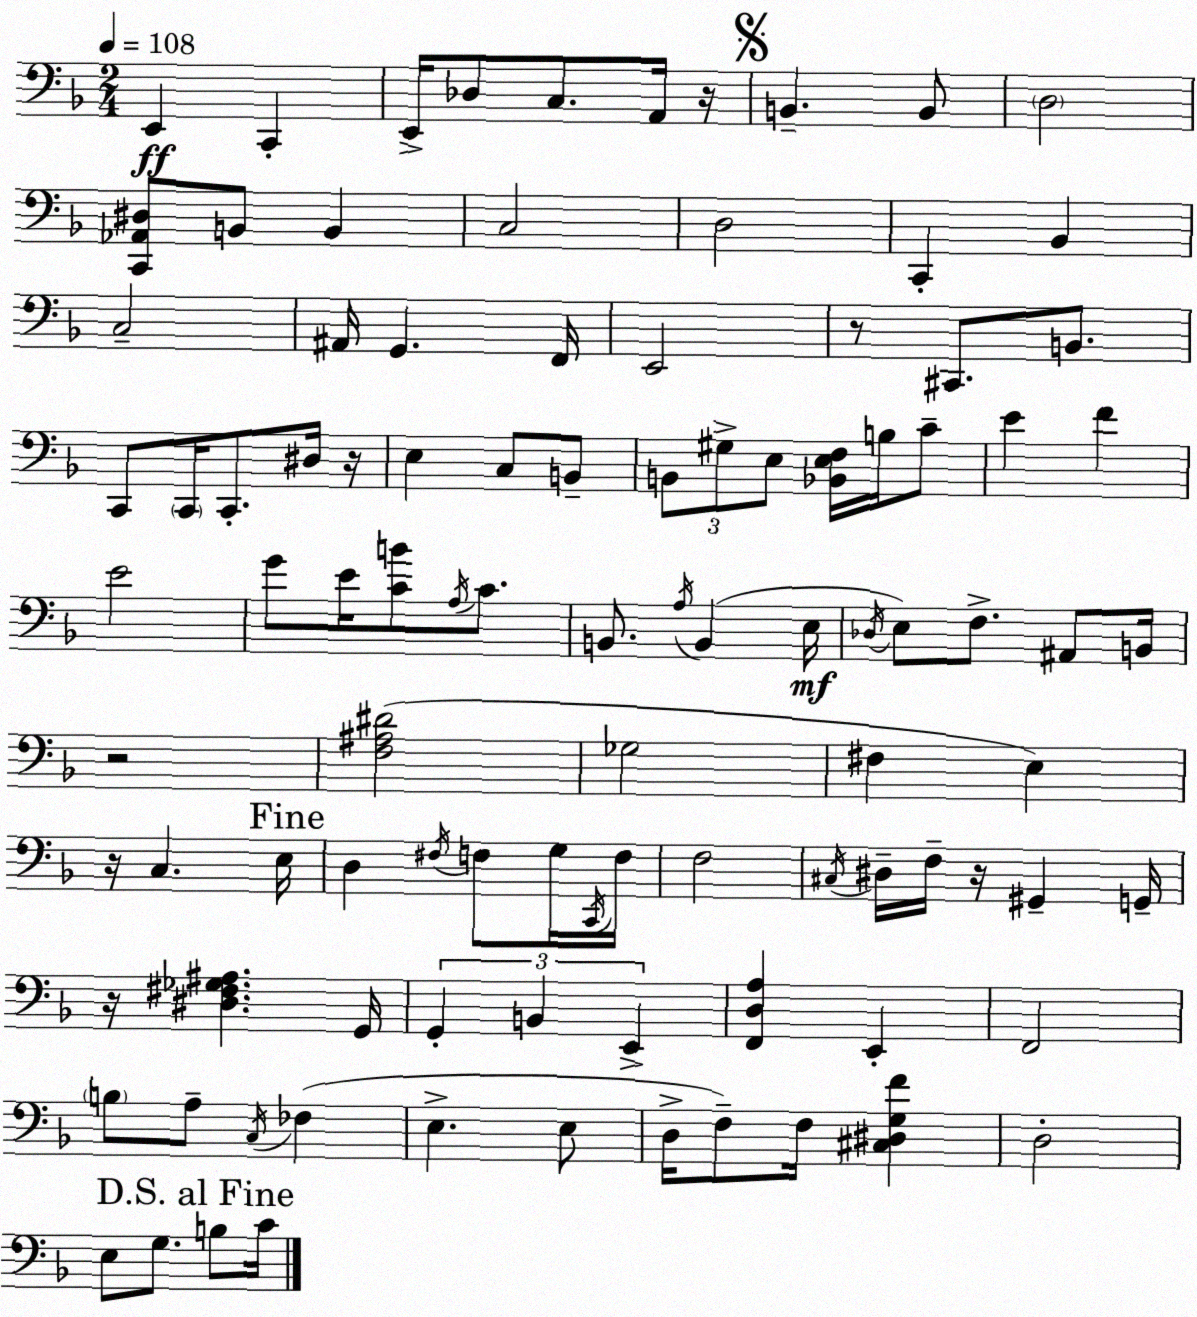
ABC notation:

X:1
T:
M:2/4
L:1/8
Q:1/4=108
K:Dm clef=bass
!ff!E,,2 .C,,2 | !accent!E,,/2 _D, C,3/2 A,,/2 z/2 !segno!| !tenuto!=B,,3 =B,, | D,4 |
[C,,_A,,^D,] =B,, =B,,2 | C,4 | D,4 | .C,,2 B,,2 |
!tenuto!C,4 | ^A,,/2 G,,3 F,,/2 | E,,4 | z ^C,,3/2 =B,,3/2 |
C,, C,,/2 .C,,3/2 ^D,/2 z/2 | E,2 C, !tenuto!=B,, | (3=B,, !accent!^G, E, [_B,,E,F,]/2 =B,/2 !tenuto!C | E2 F2 |
E4 | G E/2 [C=B] {/A,/2} C3/2 | =B,,3/2 {/A,/2} (=B,,2 !mf!E,/2 | {/_D,/2} E,) !accent!F,3/2 ^A,, =B,,/2 |
z4 | ([F,^A,^D]4 | _G,4 | ^F,2 E,2) |
z/2 C,3 E,/2 "^Fine"| D,2 {/^F,/2} =F, G,/2 {/C,,/2} =F,/2 | F,4 | {/^C,/2} !tenuto!^D,/2 !tenuto!F,/2 z/2 !tenuto!^G,,2 !tenuto!=G,,/2 |
z/2 [^D,^F,_G,^A,]3 =G,,/2 | (3.G,,2 =B,,2 !accent!E,,2 | [F,,D,A,]2 .E,,2 | F,,4 |
=B, !tenuto!A, {/C,/2} (_F,2 | !accent!E,3 E, | !accent!D,/2 !tenuto!F,) F,/2 [^C,^D,G,F]2 | .D,4 |
E, G,3/2 =B, C/2 "^D.S. al Fine"|]